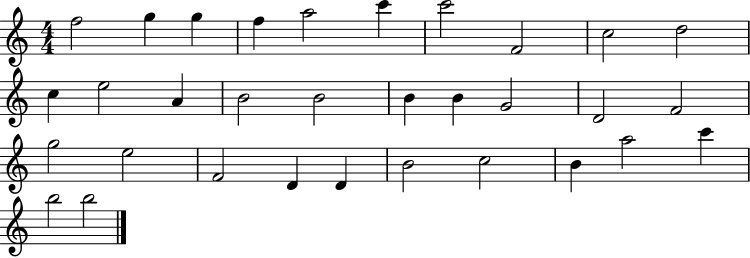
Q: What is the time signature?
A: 4/4